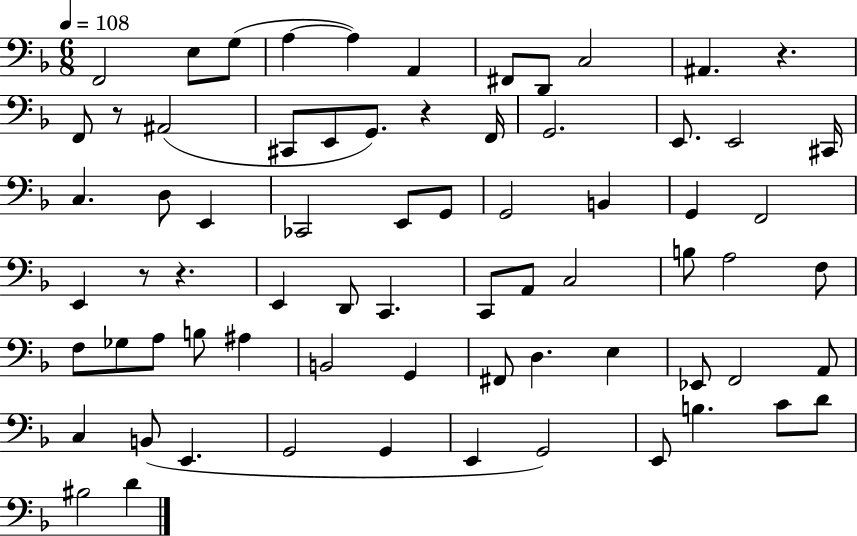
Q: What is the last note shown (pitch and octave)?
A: D4